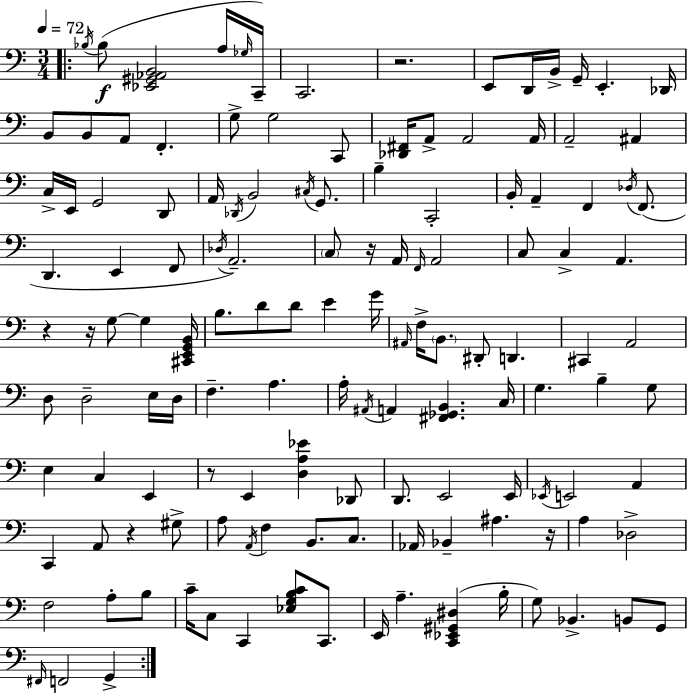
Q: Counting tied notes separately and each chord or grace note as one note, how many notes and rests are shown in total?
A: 134